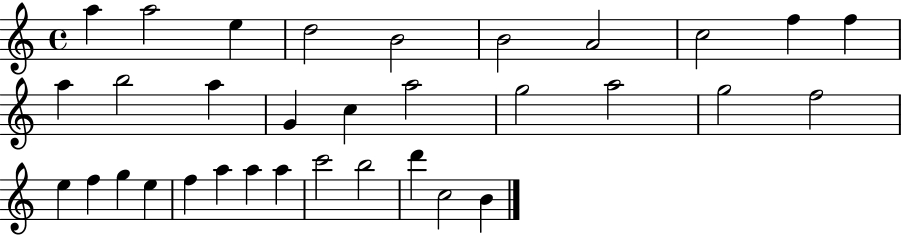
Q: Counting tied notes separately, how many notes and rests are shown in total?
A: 33